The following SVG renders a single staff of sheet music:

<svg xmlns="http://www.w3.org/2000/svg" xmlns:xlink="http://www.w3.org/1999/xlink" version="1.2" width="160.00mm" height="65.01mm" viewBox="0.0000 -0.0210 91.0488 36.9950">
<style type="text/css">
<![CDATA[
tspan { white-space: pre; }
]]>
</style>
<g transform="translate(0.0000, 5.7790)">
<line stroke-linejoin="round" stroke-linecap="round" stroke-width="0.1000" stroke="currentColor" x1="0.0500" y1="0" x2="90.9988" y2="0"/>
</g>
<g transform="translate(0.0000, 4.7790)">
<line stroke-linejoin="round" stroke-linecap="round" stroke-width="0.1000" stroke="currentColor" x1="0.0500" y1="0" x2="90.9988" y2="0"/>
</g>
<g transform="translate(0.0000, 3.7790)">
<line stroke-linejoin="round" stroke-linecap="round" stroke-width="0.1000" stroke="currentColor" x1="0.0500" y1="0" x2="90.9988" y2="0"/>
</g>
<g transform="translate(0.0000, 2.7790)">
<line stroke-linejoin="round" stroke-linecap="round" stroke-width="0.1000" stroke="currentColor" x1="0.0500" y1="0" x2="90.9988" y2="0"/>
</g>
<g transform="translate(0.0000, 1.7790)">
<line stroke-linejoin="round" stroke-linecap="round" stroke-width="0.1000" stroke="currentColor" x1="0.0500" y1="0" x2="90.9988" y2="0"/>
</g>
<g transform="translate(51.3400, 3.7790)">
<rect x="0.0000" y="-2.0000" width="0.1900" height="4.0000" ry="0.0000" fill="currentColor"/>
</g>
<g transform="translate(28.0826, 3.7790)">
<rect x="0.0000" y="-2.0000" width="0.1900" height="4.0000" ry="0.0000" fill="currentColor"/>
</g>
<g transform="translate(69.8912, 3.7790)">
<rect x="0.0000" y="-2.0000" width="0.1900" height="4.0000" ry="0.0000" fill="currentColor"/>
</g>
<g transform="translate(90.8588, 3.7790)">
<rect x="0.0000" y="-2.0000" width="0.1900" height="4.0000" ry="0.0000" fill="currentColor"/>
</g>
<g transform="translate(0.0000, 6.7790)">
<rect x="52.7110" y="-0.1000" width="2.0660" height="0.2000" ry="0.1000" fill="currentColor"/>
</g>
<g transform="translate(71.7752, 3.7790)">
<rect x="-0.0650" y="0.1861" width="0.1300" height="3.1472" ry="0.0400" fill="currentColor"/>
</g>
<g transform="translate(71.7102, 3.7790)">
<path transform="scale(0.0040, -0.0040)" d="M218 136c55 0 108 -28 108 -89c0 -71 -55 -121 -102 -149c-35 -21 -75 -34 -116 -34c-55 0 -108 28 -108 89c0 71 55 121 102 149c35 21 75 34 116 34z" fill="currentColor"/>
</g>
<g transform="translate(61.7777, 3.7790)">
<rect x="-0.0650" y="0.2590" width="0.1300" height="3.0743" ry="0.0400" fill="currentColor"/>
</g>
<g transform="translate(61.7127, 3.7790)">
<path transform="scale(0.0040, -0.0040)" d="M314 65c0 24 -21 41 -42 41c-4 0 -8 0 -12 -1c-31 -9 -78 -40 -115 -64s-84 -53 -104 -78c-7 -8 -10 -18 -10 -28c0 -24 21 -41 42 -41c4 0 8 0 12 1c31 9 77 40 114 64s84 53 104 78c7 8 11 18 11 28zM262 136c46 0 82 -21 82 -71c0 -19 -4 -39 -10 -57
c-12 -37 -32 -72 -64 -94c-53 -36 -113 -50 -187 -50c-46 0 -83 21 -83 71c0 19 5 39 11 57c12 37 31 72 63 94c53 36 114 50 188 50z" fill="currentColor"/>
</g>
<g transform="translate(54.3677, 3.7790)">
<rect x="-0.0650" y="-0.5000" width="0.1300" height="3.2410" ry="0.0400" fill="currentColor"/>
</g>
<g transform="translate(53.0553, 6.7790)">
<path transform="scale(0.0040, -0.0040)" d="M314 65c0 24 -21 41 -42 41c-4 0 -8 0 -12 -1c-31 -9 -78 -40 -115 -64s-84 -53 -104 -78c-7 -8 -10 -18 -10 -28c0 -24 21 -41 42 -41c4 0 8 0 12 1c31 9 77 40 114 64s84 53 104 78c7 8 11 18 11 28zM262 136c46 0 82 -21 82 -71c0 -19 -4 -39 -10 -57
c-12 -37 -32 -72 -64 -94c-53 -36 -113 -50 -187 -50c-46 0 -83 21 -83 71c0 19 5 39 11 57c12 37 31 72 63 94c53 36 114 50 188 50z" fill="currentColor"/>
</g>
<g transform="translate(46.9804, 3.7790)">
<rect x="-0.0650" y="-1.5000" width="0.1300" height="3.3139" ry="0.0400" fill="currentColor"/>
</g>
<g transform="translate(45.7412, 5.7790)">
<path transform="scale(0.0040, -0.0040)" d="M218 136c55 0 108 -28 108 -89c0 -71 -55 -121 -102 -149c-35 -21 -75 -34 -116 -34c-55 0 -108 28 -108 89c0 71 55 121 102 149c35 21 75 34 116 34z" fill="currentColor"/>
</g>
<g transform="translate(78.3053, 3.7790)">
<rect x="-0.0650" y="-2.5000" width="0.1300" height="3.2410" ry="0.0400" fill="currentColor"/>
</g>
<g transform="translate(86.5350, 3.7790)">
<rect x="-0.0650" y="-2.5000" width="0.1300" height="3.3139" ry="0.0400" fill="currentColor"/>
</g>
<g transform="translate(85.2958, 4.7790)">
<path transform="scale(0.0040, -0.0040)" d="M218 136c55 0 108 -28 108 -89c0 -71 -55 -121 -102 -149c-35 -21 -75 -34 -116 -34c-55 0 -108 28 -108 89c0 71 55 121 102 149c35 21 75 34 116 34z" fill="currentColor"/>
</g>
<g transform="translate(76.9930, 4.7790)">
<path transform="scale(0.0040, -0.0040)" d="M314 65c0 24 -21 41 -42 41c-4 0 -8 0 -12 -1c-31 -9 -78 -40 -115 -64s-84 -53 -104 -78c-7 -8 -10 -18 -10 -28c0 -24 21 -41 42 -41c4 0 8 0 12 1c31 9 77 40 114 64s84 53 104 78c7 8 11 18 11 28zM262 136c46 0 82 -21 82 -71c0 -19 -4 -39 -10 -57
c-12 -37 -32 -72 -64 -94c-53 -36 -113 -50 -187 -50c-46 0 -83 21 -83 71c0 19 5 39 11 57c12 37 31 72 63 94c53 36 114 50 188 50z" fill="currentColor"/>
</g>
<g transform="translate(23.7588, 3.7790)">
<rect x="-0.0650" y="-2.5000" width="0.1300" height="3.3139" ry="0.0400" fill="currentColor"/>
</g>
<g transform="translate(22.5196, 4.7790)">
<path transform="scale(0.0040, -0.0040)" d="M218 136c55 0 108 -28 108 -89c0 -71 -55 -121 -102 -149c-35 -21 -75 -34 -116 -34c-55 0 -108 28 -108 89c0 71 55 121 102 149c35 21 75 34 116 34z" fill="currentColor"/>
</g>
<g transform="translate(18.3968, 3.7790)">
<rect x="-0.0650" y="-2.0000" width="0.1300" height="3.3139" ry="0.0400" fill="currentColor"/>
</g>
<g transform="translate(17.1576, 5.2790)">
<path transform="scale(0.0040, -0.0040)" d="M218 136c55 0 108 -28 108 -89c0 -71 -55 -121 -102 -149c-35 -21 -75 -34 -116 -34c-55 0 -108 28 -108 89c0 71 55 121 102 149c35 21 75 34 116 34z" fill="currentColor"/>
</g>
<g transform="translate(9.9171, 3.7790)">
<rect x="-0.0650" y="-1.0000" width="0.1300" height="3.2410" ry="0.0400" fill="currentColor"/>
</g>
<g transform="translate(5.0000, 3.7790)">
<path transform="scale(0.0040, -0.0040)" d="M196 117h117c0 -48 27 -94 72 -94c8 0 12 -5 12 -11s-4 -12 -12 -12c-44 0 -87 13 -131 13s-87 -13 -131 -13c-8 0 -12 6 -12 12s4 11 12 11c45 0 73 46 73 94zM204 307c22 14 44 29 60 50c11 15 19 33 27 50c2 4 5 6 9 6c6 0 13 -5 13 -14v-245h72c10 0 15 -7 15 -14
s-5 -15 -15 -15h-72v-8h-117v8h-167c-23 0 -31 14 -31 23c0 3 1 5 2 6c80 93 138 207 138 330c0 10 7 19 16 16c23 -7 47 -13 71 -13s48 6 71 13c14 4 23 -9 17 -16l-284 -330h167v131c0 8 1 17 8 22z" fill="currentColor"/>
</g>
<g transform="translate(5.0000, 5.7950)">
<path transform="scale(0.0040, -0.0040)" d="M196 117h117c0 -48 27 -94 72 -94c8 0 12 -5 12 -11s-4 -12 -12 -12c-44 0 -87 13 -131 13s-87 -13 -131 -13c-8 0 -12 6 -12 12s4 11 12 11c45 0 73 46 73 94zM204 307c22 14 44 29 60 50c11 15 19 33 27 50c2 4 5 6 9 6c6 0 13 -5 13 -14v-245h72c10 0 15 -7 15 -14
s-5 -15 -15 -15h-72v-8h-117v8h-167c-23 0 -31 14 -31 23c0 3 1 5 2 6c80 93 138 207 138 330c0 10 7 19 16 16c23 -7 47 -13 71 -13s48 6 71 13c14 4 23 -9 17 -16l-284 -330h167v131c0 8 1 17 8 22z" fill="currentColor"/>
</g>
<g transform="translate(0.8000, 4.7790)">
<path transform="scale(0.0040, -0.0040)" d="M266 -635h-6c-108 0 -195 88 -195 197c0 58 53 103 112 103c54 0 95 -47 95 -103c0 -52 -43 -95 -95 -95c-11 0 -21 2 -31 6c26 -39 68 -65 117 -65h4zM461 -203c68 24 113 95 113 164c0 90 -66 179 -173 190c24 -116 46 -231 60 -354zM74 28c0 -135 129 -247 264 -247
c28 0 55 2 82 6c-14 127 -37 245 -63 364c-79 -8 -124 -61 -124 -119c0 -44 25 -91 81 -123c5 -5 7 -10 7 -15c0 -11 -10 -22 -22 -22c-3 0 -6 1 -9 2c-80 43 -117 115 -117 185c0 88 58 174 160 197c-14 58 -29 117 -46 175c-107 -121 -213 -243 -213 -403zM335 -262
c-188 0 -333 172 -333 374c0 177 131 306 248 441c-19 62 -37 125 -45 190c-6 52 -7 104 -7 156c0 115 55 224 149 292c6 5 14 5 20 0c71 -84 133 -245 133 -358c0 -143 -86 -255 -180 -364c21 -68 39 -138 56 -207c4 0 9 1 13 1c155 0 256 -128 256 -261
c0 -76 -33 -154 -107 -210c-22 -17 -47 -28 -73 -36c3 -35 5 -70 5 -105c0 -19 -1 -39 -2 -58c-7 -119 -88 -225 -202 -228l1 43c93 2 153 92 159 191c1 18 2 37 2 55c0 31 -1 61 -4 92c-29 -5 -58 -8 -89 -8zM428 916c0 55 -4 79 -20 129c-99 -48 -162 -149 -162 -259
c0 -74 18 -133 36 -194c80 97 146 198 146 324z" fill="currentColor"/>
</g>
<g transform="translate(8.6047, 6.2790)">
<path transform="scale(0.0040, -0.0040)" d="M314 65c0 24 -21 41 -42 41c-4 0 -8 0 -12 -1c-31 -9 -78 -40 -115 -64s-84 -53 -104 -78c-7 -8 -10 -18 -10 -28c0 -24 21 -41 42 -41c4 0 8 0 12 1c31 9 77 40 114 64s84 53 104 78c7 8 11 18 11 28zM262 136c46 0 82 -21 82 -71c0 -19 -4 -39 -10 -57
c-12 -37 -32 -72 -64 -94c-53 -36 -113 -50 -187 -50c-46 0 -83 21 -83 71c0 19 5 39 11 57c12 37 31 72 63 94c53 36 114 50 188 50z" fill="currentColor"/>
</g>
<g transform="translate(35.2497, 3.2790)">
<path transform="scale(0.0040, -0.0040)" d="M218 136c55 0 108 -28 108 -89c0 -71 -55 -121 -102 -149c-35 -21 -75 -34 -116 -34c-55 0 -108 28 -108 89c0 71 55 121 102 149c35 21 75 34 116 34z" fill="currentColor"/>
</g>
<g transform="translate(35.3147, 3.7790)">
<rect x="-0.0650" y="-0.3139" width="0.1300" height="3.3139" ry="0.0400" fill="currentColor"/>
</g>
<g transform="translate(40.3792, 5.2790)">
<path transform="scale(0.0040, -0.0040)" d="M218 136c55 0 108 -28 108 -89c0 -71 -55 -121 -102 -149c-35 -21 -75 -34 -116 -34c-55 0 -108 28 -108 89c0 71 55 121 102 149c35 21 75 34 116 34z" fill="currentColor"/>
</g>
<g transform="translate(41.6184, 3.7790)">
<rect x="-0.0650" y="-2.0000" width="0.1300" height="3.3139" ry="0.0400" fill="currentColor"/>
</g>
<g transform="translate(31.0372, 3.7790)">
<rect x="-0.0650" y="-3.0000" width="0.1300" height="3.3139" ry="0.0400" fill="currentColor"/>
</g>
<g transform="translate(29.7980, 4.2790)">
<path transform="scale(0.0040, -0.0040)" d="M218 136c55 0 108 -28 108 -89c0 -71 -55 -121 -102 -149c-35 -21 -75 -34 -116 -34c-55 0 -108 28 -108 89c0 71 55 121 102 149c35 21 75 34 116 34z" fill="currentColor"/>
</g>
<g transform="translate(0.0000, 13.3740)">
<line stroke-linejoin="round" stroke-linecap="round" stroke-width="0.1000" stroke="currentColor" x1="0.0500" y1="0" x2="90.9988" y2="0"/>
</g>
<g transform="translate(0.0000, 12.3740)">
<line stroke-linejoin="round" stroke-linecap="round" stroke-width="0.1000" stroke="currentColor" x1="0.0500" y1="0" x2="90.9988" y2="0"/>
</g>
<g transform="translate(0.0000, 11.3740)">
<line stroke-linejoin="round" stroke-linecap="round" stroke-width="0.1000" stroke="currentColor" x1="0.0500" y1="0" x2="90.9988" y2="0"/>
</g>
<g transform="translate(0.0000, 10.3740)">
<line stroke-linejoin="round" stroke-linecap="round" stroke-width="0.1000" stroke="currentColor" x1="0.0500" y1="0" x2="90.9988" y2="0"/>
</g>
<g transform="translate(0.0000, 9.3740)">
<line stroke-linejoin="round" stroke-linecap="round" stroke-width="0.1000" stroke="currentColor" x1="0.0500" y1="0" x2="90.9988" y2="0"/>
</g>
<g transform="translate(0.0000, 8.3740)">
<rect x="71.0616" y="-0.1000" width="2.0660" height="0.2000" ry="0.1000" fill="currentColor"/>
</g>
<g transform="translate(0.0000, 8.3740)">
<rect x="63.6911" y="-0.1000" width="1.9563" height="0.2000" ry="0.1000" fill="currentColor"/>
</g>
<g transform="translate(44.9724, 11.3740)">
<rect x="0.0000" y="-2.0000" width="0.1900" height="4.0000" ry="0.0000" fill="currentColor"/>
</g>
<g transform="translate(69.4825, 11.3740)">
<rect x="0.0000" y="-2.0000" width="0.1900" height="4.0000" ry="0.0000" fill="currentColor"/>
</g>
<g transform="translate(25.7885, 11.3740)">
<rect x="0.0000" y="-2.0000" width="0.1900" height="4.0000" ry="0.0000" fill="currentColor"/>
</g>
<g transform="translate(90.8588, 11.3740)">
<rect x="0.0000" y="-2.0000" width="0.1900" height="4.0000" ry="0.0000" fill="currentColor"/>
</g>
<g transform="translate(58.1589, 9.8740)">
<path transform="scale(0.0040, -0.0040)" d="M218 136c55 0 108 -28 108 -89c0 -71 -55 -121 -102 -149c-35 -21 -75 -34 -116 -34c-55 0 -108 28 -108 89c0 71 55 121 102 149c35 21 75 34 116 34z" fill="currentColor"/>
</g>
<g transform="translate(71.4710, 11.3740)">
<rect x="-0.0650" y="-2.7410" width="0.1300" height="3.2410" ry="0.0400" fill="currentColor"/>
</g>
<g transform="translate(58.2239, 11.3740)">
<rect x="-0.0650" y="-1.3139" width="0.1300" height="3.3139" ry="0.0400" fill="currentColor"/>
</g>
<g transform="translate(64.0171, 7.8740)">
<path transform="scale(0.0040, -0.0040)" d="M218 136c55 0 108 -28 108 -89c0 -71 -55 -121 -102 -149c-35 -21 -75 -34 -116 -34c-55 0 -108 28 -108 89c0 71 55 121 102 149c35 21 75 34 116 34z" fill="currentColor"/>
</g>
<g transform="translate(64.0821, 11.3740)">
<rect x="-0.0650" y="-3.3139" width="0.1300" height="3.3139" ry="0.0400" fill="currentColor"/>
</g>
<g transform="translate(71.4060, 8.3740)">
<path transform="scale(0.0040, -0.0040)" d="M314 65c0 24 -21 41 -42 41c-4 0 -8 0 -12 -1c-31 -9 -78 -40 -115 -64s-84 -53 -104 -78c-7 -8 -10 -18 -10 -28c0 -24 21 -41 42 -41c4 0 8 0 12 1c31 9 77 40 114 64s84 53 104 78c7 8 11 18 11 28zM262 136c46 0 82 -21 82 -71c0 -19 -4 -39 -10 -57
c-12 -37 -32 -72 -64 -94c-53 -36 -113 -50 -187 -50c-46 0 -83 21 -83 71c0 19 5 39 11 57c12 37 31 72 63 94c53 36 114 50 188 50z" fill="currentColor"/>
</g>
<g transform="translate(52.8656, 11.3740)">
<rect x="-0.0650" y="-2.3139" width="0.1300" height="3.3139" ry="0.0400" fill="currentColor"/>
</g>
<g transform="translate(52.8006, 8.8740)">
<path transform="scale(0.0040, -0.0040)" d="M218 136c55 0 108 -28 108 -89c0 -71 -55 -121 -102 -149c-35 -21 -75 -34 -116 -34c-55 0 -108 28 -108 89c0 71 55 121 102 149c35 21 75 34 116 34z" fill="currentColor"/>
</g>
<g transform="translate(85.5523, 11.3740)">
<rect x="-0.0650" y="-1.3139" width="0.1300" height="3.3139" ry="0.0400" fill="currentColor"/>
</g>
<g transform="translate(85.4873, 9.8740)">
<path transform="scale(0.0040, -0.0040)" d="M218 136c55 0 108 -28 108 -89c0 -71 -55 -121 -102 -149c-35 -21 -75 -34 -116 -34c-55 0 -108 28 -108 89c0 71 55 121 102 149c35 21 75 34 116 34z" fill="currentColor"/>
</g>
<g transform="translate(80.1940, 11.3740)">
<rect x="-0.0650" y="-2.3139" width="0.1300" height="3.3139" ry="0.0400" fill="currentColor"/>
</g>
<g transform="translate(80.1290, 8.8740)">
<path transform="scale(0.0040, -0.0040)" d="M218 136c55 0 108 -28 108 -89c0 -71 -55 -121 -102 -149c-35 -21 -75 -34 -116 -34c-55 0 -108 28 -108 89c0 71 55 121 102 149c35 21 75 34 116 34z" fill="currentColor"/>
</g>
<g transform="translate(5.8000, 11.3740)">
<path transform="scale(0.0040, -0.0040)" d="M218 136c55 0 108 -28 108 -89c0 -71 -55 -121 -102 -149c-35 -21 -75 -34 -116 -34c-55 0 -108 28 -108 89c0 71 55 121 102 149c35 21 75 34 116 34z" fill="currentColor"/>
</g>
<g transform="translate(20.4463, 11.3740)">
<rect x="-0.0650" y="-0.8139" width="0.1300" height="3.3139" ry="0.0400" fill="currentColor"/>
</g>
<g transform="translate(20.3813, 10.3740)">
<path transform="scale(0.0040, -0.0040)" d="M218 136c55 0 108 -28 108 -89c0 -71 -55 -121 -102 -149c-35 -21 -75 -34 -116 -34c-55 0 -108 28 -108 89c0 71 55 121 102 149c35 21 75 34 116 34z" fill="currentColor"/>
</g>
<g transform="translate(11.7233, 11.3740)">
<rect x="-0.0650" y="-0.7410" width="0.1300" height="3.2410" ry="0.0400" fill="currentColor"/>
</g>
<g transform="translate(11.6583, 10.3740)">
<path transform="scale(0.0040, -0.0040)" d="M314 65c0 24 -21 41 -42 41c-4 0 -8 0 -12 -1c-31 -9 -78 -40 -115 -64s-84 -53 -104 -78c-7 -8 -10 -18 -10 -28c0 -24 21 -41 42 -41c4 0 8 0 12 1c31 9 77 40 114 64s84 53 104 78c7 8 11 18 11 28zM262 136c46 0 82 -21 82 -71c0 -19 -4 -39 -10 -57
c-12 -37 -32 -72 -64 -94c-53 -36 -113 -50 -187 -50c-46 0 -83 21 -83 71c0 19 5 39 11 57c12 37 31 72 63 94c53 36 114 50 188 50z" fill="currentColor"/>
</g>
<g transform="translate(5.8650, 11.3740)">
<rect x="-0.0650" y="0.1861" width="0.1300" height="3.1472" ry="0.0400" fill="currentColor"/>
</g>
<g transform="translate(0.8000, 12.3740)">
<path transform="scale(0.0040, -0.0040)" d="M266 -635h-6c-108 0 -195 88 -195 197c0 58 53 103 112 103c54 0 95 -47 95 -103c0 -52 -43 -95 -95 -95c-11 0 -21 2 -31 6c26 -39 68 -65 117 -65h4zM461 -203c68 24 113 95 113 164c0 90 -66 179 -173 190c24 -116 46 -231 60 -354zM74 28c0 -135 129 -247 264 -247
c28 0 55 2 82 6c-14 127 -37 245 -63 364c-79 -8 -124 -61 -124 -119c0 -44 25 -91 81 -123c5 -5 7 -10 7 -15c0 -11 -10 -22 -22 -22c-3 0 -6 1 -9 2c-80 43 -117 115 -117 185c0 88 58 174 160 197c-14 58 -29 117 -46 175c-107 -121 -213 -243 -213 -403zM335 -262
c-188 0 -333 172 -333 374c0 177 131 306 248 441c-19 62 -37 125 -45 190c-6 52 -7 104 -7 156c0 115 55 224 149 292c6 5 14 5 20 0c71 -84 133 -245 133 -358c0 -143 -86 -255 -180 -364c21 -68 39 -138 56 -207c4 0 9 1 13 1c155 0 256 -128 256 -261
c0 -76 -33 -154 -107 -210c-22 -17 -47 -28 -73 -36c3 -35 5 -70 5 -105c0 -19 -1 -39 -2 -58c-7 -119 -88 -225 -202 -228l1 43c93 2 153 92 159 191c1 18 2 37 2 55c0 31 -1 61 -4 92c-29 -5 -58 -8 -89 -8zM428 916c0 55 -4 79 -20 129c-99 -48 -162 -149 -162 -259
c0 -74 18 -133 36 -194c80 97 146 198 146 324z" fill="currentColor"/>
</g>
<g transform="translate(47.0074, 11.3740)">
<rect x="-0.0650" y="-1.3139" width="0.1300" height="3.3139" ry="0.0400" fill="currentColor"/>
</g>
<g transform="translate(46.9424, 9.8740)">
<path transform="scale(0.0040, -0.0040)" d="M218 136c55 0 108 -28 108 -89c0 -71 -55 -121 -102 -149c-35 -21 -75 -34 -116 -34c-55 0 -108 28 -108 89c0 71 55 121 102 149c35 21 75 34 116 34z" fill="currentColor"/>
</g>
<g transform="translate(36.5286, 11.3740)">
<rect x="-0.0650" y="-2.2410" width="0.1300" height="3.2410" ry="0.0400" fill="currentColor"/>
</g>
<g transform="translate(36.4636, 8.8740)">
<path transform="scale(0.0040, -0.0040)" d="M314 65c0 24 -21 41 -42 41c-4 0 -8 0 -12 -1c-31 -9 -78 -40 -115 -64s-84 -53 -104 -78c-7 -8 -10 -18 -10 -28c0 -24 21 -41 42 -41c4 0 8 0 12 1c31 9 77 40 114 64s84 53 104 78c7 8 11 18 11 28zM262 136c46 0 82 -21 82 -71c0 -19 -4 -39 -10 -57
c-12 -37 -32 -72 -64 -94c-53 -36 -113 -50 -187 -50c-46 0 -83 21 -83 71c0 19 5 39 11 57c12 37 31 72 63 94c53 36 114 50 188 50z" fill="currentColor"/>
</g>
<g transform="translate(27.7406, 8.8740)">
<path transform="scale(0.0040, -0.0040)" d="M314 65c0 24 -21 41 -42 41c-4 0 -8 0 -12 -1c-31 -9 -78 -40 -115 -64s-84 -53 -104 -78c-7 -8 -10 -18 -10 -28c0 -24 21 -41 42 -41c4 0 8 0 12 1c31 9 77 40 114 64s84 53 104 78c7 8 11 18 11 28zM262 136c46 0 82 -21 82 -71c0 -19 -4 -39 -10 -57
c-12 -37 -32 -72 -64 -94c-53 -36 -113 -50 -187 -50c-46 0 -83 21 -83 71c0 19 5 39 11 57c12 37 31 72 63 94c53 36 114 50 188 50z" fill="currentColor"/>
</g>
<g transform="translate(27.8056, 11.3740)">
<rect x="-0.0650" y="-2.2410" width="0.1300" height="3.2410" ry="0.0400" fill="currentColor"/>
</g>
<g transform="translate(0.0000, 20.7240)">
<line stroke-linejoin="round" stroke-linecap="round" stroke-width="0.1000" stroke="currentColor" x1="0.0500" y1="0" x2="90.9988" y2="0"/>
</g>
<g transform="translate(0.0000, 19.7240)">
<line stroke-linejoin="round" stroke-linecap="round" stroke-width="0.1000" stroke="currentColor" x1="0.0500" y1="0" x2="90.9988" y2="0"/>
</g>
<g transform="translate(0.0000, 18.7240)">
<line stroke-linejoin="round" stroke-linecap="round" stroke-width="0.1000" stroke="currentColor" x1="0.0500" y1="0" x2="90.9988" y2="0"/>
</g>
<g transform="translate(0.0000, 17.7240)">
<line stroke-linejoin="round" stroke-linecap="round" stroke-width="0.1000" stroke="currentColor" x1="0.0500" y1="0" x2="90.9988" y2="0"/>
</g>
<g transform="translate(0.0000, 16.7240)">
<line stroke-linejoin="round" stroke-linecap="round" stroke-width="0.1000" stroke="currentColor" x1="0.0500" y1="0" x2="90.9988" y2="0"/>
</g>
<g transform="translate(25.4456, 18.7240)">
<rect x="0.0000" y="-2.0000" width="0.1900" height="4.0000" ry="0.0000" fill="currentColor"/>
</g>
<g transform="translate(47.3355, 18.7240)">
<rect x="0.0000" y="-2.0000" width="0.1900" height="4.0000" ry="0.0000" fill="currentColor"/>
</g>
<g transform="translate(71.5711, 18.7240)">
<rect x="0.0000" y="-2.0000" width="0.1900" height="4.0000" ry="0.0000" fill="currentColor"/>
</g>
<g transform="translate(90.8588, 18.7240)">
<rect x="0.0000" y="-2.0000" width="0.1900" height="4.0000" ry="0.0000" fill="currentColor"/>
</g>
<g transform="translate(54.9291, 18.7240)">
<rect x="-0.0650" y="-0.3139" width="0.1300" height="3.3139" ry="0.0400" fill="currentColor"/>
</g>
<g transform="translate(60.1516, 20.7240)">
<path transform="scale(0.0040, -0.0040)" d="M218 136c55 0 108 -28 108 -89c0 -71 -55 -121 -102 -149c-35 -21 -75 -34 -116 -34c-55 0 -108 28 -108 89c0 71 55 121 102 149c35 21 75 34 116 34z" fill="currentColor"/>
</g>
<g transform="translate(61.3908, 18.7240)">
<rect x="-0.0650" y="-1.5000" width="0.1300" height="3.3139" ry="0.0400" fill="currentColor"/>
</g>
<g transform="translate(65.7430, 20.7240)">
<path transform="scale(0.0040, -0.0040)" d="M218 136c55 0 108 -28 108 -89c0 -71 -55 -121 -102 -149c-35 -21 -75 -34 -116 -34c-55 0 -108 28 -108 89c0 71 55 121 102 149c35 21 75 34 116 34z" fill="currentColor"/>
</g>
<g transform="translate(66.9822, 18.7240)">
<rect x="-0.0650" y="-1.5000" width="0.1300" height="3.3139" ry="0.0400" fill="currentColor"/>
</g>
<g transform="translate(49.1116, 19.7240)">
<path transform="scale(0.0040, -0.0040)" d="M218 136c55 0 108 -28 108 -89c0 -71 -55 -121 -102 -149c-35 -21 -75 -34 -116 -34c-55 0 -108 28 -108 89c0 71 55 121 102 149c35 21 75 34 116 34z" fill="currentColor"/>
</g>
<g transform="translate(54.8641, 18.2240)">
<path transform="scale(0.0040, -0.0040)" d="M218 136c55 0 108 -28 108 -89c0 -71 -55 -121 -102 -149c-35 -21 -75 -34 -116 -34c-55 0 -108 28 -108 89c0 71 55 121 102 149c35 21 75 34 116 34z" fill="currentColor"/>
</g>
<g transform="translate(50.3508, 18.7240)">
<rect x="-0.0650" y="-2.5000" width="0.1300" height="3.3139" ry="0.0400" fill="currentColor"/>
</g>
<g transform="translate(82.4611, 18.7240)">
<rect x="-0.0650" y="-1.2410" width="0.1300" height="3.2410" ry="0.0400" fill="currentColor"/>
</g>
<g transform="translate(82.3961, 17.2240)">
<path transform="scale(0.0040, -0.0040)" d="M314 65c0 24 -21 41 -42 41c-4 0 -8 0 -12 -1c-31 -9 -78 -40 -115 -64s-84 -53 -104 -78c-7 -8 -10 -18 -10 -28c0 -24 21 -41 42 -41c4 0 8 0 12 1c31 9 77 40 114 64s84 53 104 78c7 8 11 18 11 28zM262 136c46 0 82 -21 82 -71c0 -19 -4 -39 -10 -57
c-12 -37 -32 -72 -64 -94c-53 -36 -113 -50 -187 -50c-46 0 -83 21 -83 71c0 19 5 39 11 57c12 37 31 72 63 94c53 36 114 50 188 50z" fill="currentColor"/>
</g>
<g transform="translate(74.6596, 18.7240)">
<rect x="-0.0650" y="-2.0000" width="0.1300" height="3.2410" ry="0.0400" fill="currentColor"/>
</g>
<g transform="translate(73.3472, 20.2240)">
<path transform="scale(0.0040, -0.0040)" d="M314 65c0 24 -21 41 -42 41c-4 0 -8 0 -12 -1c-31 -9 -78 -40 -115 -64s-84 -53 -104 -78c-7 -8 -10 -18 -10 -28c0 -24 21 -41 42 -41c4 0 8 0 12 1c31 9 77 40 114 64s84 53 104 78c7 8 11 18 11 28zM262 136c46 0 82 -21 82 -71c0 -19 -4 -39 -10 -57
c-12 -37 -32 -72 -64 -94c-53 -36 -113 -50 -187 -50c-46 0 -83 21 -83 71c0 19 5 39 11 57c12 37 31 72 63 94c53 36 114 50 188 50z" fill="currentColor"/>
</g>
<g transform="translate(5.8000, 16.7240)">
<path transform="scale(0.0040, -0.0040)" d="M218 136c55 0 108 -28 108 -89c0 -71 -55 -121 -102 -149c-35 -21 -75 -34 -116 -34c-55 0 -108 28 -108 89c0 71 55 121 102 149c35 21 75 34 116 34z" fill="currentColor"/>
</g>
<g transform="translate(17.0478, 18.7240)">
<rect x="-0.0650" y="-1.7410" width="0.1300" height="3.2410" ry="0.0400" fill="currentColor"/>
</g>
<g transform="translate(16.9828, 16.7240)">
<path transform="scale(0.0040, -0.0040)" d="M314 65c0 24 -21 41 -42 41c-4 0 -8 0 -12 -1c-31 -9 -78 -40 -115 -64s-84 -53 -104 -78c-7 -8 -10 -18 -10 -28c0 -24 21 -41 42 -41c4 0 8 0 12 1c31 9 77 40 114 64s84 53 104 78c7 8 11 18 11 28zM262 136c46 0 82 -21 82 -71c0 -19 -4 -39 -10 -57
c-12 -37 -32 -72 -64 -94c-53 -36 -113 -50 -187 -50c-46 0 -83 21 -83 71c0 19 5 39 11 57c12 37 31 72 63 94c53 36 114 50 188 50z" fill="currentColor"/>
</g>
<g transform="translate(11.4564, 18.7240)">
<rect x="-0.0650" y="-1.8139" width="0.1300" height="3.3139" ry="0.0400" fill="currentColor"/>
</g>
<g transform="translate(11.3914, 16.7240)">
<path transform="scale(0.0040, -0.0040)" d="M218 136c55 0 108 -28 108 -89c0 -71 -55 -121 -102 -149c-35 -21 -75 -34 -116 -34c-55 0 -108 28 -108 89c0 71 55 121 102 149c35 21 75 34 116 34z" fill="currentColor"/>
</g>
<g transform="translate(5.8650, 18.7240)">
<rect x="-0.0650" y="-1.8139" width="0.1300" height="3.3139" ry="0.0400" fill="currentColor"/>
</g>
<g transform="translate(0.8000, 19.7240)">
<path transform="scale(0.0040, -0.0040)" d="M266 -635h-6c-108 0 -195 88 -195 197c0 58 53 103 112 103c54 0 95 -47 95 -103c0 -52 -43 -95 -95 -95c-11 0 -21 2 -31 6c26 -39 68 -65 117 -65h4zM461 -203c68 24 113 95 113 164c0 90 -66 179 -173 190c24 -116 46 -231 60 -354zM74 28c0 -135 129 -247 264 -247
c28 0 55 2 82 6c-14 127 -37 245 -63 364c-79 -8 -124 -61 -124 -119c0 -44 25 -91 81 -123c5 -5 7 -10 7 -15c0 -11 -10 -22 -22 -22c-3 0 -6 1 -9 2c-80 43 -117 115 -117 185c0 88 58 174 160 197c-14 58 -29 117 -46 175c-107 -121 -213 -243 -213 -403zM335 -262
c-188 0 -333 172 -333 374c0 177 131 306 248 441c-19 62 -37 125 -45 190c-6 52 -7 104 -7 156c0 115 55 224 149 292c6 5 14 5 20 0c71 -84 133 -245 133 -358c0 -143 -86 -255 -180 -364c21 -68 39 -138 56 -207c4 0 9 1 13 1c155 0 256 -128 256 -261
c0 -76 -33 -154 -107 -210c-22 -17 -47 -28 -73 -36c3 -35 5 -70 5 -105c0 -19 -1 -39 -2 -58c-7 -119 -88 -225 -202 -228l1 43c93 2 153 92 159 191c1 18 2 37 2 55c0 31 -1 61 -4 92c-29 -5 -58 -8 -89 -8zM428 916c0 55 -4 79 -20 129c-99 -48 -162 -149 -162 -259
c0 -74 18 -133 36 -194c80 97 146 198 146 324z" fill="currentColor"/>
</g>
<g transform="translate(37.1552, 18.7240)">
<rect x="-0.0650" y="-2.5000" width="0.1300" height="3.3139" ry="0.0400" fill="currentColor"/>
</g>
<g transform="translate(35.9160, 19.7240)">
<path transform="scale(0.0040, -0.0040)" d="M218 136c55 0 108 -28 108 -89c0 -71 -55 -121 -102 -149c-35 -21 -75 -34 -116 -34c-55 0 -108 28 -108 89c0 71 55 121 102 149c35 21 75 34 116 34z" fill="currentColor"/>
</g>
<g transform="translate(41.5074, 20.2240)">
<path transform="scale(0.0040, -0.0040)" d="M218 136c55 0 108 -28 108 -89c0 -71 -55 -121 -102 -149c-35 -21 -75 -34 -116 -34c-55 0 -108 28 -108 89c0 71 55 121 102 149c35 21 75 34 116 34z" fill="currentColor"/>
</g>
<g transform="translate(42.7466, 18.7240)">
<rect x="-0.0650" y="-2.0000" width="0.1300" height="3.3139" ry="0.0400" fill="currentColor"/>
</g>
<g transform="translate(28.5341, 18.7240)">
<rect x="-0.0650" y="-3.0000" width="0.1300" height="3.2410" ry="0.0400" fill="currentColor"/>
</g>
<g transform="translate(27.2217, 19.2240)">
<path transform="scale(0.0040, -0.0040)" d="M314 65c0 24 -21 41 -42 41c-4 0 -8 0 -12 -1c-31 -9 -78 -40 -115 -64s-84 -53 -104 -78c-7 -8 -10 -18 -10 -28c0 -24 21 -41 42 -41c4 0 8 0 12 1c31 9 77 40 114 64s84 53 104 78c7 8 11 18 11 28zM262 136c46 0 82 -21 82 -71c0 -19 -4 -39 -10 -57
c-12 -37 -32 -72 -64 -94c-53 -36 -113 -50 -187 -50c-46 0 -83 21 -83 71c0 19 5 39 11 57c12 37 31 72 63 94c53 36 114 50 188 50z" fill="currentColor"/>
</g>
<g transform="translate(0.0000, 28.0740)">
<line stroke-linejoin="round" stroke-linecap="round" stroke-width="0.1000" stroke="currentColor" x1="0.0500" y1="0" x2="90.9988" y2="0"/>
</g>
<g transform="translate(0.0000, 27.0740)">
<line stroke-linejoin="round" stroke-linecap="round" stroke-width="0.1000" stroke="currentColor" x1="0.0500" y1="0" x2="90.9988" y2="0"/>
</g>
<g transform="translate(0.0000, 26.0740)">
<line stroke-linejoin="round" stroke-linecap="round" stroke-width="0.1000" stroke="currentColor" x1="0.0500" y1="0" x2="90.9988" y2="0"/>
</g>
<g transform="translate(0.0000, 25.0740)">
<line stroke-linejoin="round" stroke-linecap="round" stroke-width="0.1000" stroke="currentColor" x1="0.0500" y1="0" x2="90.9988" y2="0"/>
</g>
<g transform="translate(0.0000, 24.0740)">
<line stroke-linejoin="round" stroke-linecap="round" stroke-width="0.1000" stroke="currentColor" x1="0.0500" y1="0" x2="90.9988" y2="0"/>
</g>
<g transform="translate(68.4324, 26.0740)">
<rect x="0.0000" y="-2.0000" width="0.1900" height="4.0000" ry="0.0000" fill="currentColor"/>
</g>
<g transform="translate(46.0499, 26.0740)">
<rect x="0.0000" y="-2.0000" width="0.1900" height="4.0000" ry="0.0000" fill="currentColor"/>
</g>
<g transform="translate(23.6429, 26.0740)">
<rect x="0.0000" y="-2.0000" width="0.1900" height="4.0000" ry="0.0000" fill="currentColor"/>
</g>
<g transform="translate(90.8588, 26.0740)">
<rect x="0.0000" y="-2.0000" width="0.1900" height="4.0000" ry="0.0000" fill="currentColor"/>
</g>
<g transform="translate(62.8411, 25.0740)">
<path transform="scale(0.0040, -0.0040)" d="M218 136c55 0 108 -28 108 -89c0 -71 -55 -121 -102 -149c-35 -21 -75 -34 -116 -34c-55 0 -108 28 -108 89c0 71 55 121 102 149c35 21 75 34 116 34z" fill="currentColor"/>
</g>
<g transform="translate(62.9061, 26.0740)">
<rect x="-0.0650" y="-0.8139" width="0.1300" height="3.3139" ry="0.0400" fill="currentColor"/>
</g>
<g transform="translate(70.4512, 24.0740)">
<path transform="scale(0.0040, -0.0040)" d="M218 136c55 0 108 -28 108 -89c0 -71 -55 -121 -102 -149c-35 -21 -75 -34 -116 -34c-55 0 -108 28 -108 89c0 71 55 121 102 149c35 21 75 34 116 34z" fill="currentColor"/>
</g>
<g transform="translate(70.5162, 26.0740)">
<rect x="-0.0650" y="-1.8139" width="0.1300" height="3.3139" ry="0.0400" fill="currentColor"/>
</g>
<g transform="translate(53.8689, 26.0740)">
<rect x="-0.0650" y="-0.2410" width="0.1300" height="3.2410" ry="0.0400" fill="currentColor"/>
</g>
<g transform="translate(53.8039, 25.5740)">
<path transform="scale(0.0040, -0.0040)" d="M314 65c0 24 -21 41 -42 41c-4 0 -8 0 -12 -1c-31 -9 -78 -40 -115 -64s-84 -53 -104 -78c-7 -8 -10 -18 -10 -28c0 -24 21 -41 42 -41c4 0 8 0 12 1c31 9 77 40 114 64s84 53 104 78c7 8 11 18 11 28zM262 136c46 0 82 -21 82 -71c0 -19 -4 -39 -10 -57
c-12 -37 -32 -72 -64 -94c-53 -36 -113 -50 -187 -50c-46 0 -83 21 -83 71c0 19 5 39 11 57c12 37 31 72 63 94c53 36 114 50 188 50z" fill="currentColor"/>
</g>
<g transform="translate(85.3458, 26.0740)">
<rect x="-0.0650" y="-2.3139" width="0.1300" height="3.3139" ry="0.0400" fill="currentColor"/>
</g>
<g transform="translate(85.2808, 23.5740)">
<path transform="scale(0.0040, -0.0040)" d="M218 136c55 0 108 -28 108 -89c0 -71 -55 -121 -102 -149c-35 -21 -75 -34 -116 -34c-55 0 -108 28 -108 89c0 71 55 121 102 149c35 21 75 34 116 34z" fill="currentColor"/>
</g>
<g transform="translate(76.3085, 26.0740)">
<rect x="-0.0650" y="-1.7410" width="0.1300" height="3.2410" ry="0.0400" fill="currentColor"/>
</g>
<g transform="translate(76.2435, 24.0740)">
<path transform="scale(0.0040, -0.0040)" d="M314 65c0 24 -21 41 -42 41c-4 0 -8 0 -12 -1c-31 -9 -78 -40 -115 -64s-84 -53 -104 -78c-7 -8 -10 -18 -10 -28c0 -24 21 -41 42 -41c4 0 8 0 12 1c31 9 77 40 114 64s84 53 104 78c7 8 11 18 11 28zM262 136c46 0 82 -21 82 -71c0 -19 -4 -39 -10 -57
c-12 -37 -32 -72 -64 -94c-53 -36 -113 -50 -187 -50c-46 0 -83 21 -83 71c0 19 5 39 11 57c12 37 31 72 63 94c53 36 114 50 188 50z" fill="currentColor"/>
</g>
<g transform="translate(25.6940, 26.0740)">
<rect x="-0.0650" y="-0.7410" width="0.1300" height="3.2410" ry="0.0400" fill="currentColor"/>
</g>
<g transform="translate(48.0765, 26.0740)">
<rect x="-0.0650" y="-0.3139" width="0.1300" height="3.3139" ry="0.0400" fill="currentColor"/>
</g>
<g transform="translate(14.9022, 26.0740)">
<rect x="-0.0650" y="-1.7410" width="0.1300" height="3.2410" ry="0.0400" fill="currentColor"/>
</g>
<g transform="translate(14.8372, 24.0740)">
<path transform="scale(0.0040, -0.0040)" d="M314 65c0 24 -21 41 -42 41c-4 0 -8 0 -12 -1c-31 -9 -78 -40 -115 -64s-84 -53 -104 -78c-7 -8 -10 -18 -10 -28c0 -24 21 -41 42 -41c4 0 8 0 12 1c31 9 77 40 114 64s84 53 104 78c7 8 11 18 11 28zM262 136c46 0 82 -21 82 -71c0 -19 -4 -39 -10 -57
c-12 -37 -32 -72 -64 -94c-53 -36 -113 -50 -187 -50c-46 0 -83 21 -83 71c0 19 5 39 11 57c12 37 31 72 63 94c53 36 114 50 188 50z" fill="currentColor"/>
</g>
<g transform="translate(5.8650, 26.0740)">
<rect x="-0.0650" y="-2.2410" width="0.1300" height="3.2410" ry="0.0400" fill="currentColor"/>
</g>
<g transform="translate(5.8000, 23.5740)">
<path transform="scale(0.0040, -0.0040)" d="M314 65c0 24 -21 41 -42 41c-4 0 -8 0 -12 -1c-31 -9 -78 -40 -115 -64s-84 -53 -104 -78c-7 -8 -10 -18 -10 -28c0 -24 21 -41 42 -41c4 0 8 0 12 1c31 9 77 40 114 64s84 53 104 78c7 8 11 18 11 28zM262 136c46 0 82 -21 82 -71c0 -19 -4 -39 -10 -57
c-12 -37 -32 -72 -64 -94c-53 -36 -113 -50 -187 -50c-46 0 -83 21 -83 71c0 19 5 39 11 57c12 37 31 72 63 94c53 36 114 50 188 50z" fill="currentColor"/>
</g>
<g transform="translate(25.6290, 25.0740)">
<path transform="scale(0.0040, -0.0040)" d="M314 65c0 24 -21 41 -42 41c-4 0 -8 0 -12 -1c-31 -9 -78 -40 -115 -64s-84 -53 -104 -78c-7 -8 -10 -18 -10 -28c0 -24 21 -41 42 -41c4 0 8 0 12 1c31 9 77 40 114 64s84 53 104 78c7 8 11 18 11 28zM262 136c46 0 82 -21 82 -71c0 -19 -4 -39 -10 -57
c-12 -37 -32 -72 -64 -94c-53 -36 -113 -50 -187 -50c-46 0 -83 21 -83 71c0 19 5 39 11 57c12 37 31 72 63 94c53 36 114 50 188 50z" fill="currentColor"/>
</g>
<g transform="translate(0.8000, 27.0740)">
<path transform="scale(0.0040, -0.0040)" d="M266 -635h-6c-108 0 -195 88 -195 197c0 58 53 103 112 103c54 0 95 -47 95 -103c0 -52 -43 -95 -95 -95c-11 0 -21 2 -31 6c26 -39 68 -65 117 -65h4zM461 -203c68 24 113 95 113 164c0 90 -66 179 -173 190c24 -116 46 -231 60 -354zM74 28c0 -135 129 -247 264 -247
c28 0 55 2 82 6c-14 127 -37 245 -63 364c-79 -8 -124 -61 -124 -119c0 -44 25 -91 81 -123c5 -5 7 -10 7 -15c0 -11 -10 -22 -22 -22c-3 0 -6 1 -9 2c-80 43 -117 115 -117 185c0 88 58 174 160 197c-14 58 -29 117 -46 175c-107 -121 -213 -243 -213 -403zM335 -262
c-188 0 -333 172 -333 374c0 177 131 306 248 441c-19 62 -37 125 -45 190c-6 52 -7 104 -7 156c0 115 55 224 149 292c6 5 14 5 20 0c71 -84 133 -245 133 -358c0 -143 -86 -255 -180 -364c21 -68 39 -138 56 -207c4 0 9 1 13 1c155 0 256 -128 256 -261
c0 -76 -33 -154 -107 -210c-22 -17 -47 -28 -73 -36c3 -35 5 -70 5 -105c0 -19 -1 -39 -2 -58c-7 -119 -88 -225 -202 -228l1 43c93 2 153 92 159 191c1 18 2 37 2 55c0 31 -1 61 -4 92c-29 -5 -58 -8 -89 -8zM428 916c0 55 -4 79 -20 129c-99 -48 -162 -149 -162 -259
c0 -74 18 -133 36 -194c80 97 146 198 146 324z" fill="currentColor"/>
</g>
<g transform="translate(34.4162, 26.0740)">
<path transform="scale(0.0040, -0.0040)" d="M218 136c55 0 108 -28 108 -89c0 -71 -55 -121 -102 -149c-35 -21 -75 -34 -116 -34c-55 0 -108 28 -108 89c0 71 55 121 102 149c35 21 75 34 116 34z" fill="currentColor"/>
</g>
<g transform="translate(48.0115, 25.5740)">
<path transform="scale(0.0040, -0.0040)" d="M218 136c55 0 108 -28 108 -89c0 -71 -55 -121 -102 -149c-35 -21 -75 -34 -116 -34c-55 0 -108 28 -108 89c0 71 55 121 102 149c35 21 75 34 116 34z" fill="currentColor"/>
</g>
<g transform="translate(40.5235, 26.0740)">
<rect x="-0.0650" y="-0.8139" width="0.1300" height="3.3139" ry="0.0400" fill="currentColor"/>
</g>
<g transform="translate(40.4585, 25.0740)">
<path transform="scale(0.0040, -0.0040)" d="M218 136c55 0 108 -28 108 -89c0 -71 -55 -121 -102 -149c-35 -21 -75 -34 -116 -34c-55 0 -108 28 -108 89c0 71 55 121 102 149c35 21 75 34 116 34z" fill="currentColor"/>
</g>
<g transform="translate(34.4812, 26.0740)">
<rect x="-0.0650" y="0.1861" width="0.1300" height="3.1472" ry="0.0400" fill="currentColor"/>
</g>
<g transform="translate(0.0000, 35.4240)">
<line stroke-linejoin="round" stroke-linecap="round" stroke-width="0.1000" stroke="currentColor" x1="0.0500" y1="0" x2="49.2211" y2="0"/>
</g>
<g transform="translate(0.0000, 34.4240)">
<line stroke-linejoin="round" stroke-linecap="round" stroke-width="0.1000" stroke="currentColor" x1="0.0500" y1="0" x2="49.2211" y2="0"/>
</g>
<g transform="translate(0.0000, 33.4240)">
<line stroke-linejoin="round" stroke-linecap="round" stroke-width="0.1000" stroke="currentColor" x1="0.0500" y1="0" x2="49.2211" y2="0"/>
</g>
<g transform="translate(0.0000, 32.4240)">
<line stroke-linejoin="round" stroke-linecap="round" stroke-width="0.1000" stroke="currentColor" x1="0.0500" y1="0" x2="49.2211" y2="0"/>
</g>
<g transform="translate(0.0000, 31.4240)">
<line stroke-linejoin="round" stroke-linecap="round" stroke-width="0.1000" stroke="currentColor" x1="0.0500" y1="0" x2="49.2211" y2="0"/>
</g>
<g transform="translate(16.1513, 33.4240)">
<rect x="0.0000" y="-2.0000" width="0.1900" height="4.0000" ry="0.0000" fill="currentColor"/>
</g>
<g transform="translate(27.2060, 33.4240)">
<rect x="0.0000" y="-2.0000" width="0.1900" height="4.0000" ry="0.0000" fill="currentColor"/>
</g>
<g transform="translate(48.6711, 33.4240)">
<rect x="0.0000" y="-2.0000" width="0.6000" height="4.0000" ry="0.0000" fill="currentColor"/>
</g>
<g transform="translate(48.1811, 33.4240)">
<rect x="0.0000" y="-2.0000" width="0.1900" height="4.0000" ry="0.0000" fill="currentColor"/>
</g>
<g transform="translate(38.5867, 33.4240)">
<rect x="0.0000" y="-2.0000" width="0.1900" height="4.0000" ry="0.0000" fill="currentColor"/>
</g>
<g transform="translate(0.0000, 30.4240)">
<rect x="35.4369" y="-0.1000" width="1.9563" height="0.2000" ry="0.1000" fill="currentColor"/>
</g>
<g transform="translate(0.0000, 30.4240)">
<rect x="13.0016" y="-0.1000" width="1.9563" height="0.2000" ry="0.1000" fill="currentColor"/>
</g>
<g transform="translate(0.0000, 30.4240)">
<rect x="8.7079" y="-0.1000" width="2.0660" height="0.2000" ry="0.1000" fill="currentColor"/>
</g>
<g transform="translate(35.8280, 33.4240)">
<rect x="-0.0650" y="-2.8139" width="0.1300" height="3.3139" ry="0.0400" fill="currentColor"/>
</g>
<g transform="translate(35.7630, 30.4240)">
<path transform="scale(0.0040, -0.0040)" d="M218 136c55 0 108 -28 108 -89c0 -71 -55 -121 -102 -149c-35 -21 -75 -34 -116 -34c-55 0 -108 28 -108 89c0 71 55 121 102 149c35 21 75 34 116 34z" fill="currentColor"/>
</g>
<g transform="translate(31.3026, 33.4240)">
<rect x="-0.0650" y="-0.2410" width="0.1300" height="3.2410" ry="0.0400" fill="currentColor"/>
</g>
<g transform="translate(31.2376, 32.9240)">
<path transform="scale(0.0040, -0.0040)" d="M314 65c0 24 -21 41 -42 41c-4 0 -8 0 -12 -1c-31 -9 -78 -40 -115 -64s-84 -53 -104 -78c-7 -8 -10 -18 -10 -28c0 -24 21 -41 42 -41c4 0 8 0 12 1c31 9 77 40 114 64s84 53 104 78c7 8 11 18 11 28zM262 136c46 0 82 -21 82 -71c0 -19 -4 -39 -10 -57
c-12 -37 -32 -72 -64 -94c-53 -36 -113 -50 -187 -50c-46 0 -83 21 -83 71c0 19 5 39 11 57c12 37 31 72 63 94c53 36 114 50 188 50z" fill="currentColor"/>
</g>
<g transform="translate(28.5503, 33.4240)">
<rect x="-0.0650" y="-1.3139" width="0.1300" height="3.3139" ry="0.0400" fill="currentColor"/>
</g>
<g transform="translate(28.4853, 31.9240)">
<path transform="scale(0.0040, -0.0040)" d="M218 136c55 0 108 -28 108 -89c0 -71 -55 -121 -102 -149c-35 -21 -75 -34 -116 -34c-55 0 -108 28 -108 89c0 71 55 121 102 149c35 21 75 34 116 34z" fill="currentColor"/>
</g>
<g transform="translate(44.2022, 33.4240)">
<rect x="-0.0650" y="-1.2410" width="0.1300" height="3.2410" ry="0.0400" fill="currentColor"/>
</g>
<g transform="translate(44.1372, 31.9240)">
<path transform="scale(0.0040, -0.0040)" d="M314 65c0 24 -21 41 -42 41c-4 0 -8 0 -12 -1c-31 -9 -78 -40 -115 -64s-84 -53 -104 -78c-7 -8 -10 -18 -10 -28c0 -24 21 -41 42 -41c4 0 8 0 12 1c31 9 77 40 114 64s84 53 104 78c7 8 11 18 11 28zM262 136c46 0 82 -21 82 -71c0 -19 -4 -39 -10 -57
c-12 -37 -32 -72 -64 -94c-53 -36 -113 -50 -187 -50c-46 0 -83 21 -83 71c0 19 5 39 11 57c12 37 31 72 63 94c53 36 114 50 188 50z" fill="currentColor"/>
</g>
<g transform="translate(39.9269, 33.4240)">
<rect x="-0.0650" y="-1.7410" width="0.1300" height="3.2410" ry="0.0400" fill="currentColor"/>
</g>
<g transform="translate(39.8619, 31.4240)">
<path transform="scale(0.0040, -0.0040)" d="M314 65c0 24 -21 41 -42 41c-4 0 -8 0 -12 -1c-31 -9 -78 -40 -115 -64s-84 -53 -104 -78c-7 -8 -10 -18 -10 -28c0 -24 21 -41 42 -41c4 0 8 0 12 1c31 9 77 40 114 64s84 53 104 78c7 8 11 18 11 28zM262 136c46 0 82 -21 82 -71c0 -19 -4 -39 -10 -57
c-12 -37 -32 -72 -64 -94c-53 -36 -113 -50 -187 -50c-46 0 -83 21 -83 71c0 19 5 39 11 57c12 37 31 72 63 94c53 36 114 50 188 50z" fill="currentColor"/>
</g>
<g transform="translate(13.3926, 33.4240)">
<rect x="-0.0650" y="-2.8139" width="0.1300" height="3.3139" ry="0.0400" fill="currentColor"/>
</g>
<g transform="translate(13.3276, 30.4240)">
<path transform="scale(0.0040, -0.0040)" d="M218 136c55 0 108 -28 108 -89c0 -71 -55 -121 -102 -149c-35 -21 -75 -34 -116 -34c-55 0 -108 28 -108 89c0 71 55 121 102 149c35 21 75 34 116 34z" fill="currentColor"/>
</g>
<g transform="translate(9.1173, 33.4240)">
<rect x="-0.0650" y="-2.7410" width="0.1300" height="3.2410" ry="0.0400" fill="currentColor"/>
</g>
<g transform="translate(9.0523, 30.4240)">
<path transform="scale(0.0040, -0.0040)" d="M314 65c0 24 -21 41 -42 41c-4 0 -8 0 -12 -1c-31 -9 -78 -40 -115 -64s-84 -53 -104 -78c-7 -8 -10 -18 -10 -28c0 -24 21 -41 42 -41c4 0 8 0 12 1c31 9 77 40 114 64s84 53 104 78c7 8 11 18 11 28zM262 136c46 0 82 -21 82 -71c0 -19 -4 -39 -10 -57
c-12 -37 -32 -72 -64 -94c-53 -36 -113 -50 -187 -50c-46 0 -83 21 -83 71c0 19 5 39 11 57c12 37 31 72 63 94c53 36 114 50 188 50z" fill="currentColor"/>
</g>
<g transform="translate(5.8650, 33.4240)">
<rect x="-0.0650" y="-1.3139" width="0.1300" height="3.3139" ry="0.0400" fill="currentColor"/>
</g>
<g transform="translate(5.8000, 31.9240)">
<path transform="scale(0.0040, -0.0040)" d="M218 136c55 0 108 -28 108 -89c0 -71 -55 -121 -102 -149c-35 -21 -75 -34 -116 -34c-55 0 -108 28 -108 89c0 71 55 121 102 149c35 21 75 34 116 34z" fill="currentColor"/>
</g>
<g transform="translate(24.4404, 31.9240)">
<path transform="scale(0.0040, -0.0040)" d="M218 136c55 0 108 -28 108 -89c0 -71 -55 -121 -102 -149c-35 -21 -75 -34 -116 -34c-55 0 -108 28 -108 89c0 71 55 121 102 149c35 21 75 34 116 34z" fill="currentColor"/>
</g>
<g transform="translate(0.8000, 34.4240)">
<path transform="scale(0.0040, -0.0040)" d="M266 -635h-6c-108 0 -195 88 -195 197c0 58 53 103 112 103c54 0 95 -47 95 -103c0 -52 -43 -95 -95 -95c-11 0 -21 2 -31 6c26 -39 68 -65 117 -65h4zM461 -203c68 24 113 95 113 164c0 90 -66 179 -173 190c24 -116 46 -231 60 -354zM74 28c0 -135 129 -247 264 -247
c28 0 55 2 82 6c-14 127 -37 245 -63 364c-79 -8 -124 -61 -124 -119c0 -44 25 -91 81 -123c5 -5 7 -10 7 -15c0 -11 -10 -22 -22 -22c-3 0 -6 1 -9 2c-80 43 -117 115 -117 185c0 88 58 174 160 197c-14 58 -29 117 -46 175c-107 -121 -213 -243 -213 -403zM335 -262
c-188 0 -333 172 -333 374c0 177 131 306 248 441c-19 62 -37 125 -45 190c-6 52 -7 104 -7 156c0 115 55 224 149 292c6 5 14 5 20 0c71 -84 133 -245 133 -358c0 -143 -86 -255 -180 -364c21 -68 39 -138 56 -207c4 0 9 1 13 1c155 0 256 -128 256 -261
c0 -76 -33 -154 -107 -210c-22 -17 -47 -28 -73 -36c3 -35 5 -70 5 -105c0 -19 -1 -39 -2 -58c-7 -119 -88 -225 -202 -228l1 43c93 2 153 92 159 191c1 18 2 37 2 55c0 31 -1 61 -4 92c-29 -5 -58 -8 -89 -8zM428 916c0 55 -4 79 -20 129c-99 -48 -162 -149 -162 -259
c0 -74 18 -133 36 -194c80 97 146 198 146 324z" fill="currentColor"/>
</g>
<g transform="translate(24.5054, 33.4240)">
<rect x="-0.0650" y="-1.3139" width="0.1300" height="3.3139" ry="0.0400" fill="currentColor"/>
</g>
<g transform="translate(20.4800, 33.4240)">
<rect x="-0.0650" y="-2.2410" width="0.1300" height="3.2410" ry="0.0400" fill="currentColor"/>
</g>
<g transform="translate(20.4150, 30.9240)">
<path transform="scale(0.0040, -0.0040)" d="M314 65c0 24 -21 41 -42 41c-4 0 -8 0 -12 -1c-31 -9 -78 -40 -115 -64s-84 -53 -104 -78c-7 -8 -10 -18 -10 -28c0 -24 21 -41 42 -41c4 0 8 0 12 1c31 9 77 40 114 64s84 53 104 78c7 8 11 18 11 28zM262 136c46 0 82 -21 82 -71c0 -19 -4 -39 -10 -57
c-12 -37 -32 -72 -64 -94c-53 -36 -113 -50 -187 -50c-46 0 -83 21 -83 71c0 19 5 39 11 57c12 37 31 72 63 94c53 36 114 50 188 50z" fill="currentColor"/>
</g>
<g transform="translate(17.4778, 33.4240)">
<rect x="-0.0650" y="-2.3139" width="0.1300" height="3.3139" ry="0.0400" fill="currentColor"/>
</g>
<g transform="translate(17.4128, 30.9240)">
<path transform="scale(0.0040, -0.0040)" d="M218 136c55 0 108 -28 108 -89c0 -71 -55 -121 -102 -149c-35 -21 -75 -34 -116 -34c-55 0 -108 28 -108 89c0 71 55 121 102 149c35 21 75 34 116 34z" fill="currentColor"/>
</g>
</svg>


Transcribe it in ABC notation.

X:1
T:
M:4/4
L:1/8
K:C
D4 F2 G2 | A2 c2 F2 E2 | C4 B4 | B2 G4 G2 |
B2 d4 d2 | g4 g4 | e2 g2 e2 b2 | a4 g2 e2 |
f2 f2 f4 | A4 G2 F2 | G2 c2 E2 E2 | F4 e4 |
g4 f4 | d4 B2 d2 | c2 c4 d2 | f2 f4 g2 |
e2 a4 a2 | g2 g4 e2 | e2 c4 a2 | f4 e4 |]